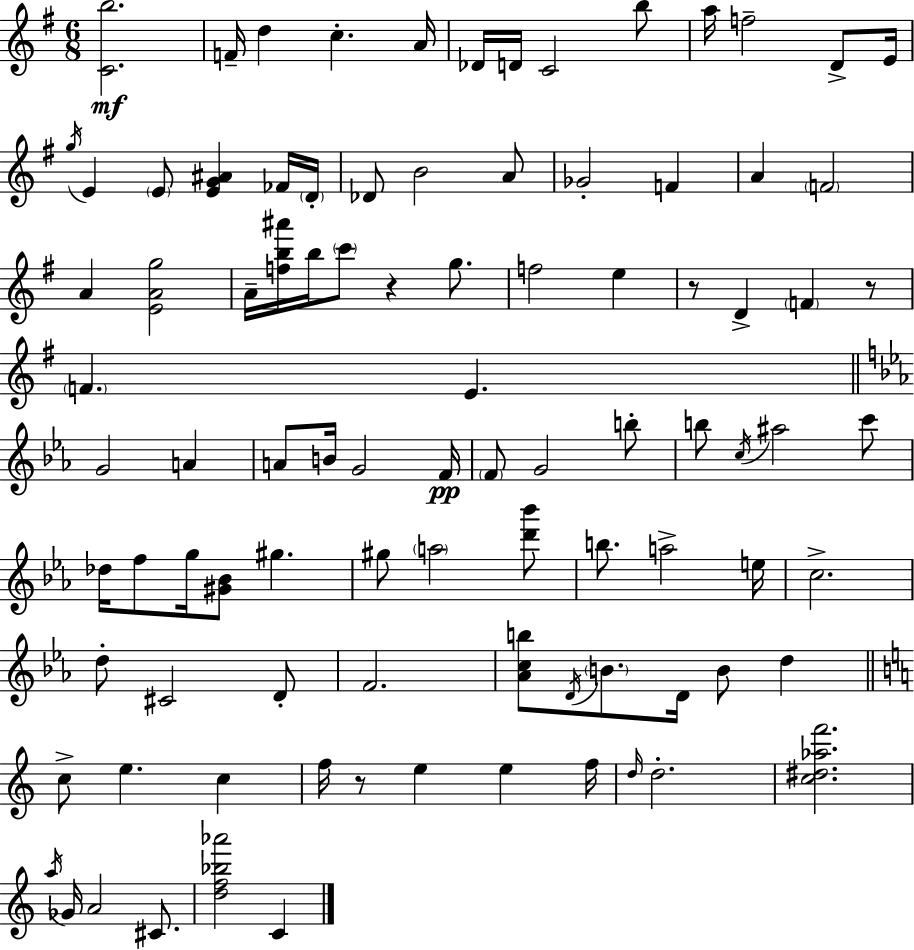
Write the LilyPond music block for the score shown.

{
  \clef treble
  \numericTimeSignature
  \time 6/8
  \key g \major
  <c' b''>2.\mf | f'16-- d''4 c''4.-. a'16 | des'16 d'16 c'2 b''8 | a''16 f''2-- d'8-> e'16 | \break \acciaccatura { g''16 } e'4 \parenthesize e'8 <e' g' ais'>4 fes'16 \parenthesize d'16-. | des'8 b'2 a'8 | ges'2-. f'4 | a'4 \parenthesize f'2 | \break a'4 <e' a' g''>2 | a'16-- <f'' b'' ais'''>16 b''16 \parenthesize c'''8 r4 g''8. | f''2 e''4 | r8 d'4-> \parenthesize f'4 r8 | \break \parenthesize f'4. e'4. | \bar "||" \break \key ees \major g'2 a'4 | a'8 b'16 g'2 f'16\pp | \parenthesize f'8 g'2 b''8-. | b''8 \acciaccatura { c''16 } ais''2 c'''8 | \break des''16 f''8 g''16 <gis' bes'>8 gis''4. | gis''8 \parenthesize a''2 <d''' bes'''>8 | b''8. a''2-> e''16 | c''2.-> | \break d''8-. cis'2 d'8-. | f'2. | <aes' c'' b''>8 \acciaccatura { d'16 } \parenthesize b'8. d'16 b'8 d''4 | \bar "||" \break \key c \major c''8-> e''4. c''4 | f''16 r8 e''4 e''4 f''16 | \grace { d''16 } d''2.-. | <c'' dis'' aes'' f'''>2. | \break \acciaccatura { a''16 } ges'16 a'2 cis'8. | <d'' f'' bes'' aes'''>2 c'4 | \bar "|."
}